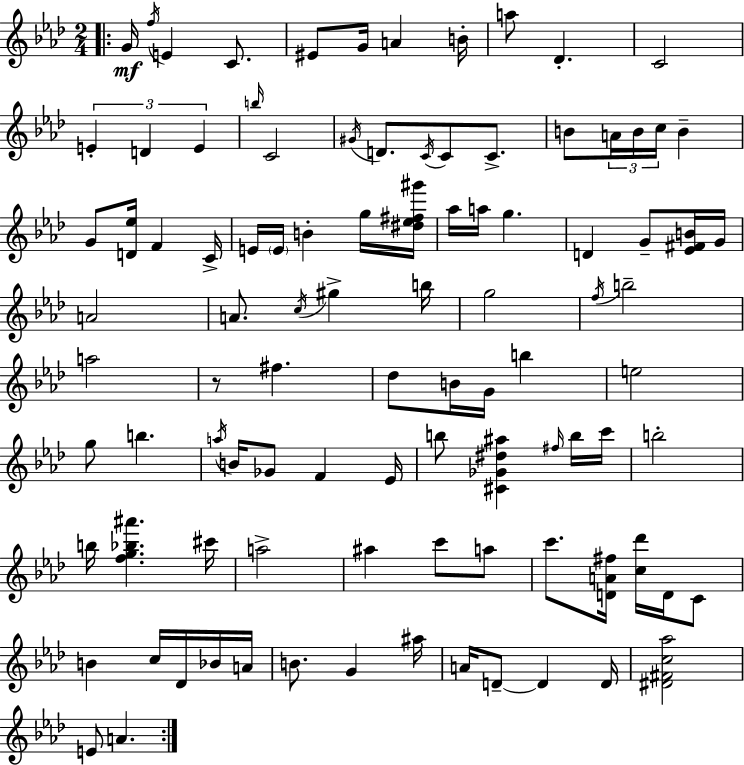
{
  \clef treble
  \numericTimeSignature
  \time 2/4
  \key f \minor
  \repeat volta 2 { \bar ".|:" g'16\mf \acciaccatura { f''16 } e'4 c'8. | eis'8 g'16 a'4 b'16-. | a''8 des'4.-. | c'2 | \break \tuplet 3/2 { e'4-. d'4 e'4 } | \grace { b''16 } c'2 | \acciaccatura { gis'16 } d'8. \acciaccatura { c'16 } c'8 c'8.-> | b'8 \tuplet 3/2 { a'16 b'16 c''16 } b'4-- | \break g'8 <d' ees''>16 f'4 c'16-> | e'16 \parenthesize e'16 b'4-. g''16 <dis'' ees'' fis'' gis'''>16 | aes''16 a''16 g''4. | d'4 g'8-- <ees' fis' b'>16 g'16 | \break a'2 | a'8. \acciaccatura { c''16 } gis''4-> b''16 | g''2 | \acciaccatura { f''16 } b''2-- | \break a''2 | r8 fis''4. | des''8 b'16 g'16 b''4 | e''2 | \break g''8 b''4. | \acciaccatura { a''16 } b'16 ges'8 f'4 ees'16 | b''8 <cis' ges' dis'' ais''>4 \grace { fis''16 } b''16 c'''16 | b''2-. | \break b''16 <f'' g'' bes'' ais'''>4. cis'''16 | a''2-> | ais''4 c'''8 a''8 | c'''8. <d' a' fis''>16 <c'' des'''>16 d'16 c'8 | \break b'4 c''16 des'16 bes'16 a'16 | b'8. g'4 ais''16 | a'16 d'8--~ d'4 d'16 | <dis' fis' c'' aes''>2 | \break e'8 a'4. | }
}